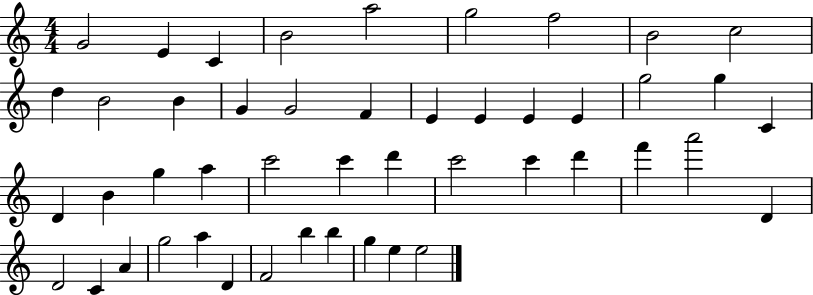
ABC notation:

X:1
T:
M:4/4
L:1/8
K:C
G4 E2 C2 | B4 a4 | g4 f4 | B4 c4 |
d2 B4 B2 | G2 G4 F2 | E2 E2 E2 E2 | g4 g2 C2 |
D2 B2 g2 a2 | c'4 c'2 d'2 | c'4 c'2 d'2 | f'2 a'4 D2 |
D4 C2 A2 | g4 a2 D2 | F4 b2 b2 | g2 e2 e4 |]